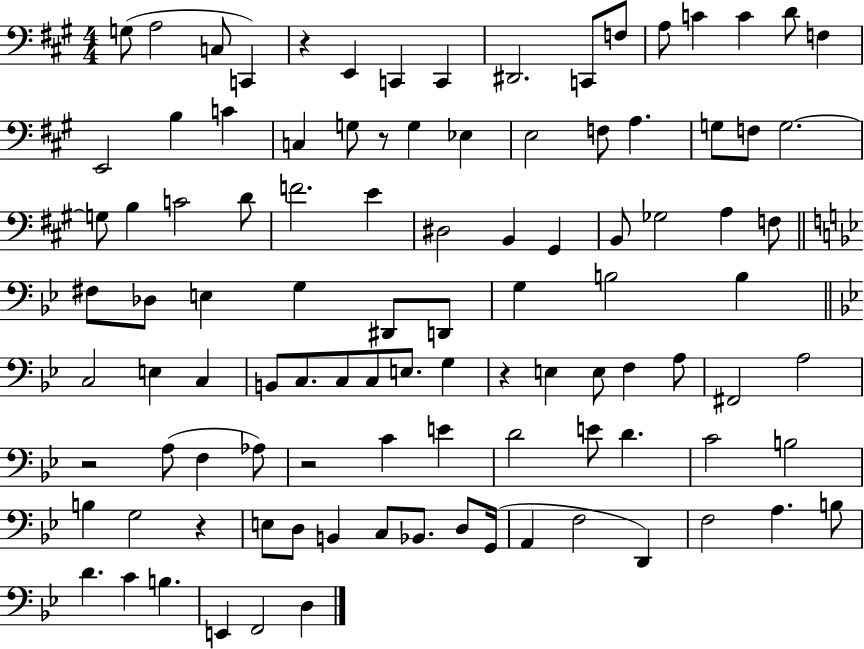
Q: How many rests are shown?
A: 6